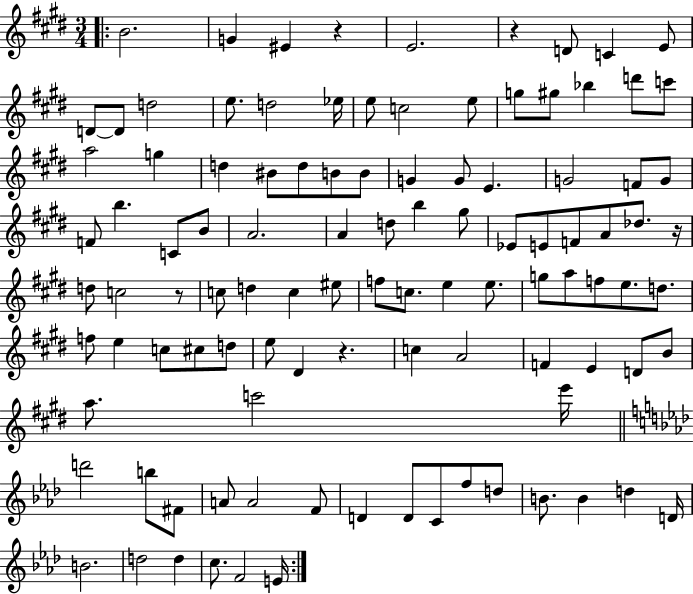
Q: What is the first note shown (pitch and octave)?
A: B4